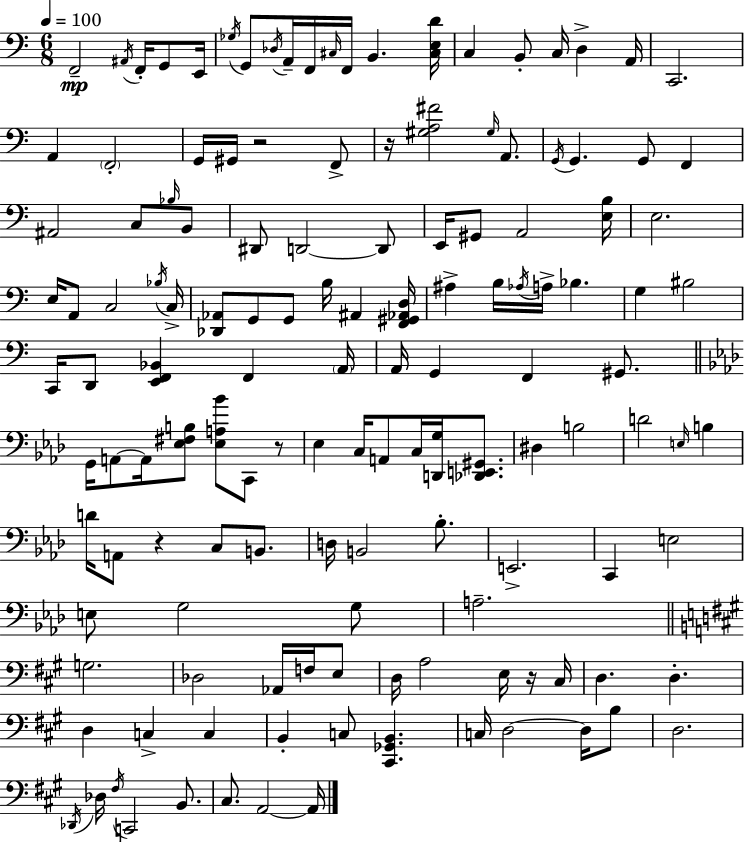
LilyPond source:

{
  \clef bass
  \numericTimeSignature
  \time 6/8
  \key a \minor
  \tempo 4 = 100
  f,2--\mp \acciaccatura { ais,16 } f,16-. g,8 e,16 | \acciaccatura { ges16 } g,8 \acciaccatura { des16 } a,16-- f,16 \grace { cis16 } f,16 b,4. <cis e d'>16 | c4 b,8-. c16 d4-> a,16 | c,2. | \break a,4 \parenthesize f,2-. | g,16 gis,16 r2 f,8-> | r16 <gis a fis'>2 \grace { gis16 } a,8. | \acciaccatura { g,16 } g,4. g,8 f,4 | \break ais,2 c8 \grace { bes16 } b,8 | dis,8 d,2~ d,8 | e,16 gis,8 a,2 <e b>16 | e2. | \break e16 a,8 c2 \acciaccatura { bes16 } c16-> | <des, aes,>8 g,8 g,8 b16 ais,4 <f, gis, aes, d>16 | ais4-> b16 \acciaccatura { aes16 } a16-> bes4. | g4 bis2 | \break c,16 d,8 <e, f, bes,>4 f,4 \parenthesize a,16 | a,16 g,4 f,4 gis,8. | \bar "||" \break \key aes \major g,16 a,8~ a,16 <ees fis b>8 <ees a bes'>8 c,8 r8 | ees4 c16 a,8 c16 <d, g>16 <des, e, gis,>8. | dis4 b2 | d'2 \grace { e16 } b4 | \break d'16 a,8 r4 c8 b,8. | d16 b,2 bes8.-. | e,2.-> | c,4 e2 | \break e8 g2 g8 | a2.-- | \bar "||" \break \key a \major g2. | des2 aes,16 f16 e8 | d16 a2 e16 r16 cis16 | d4. d4.-. | \break d4 c4-> c4 | b,4-. c8 <cis, ges, b,>4. | c16 d2~ d16 b8 | d2. | \break \acciaccatura { des,16 } des16 \acciaccatura { fis16 } c,2 b,8. | cis8. a,2~ a,16 | \bar "|."
}